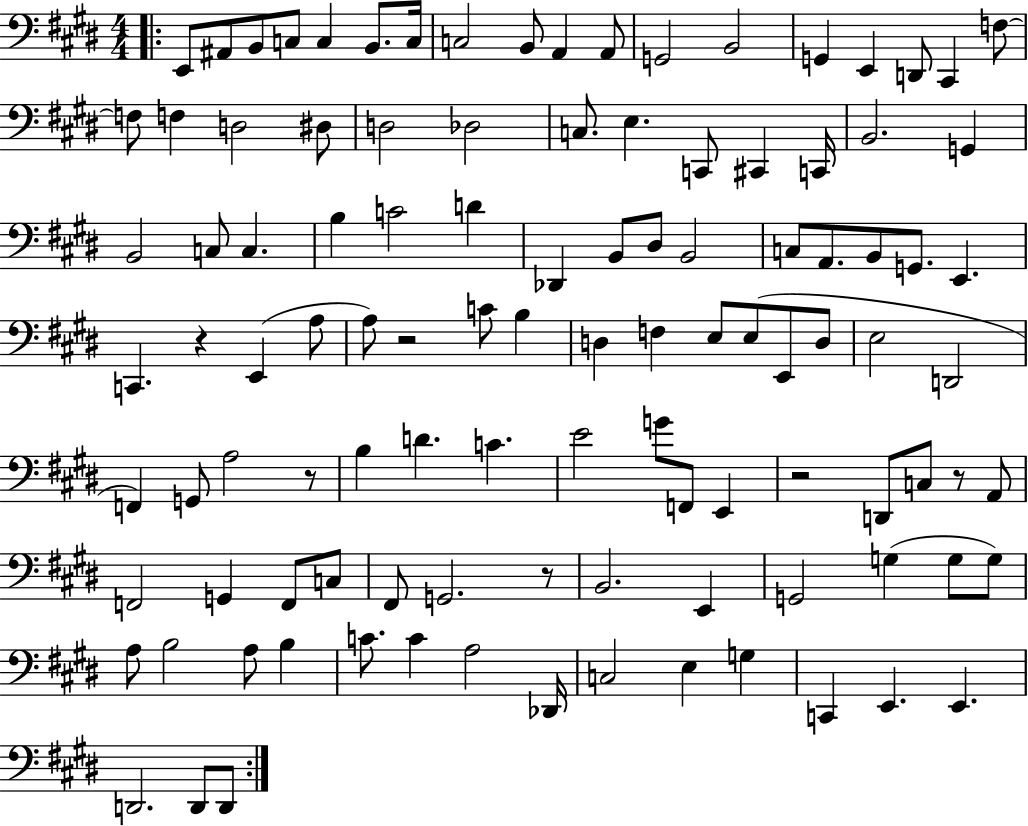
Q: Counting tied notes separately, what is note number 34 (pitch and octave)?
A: C3